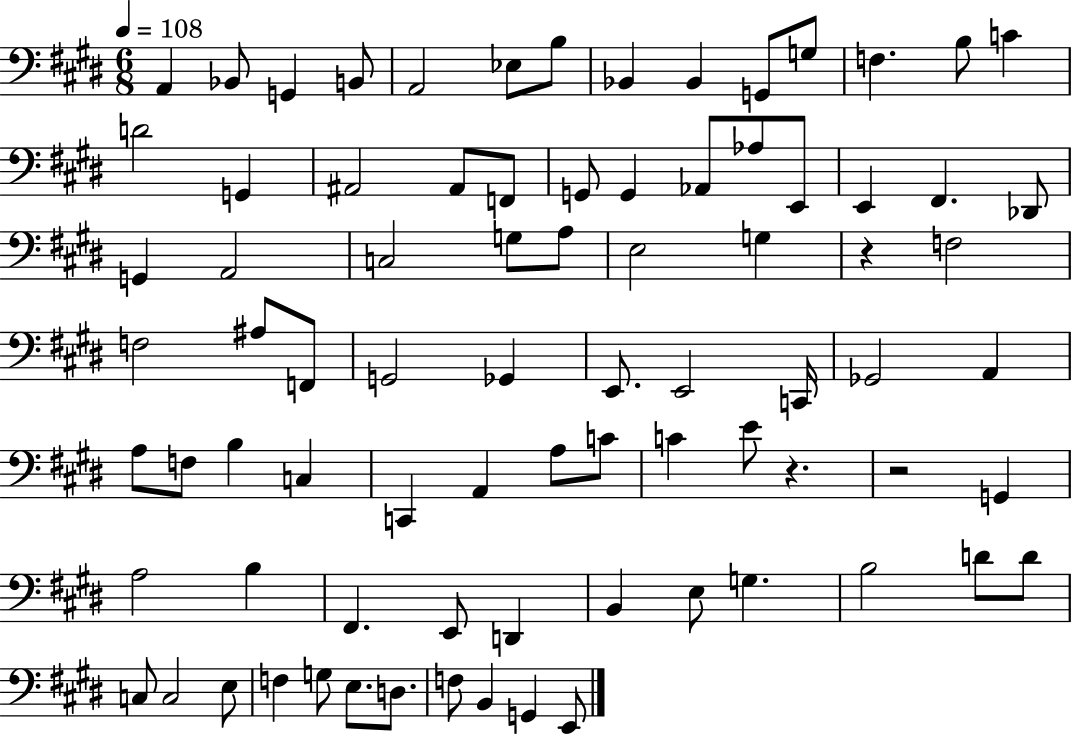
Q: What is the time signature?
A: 6/8